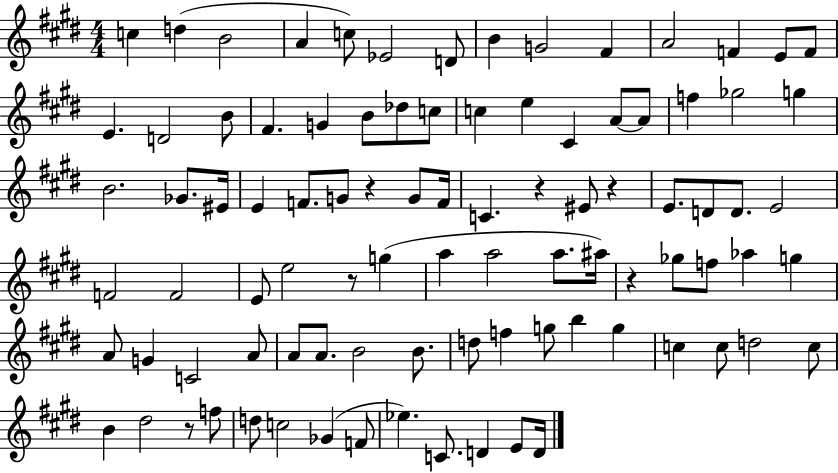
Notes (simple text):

C5/q D5/q B4/h A4/q C5/e Eb4/h D4/e B4/q G4/h F#4/q A4/h F4/q E4/e F4/e E4/q. D4/h B4/e F#4/q. G4/q B4/e Db5/e C5/e C5/q E5/q C#4/q A4/e A4/e F5/q Gb5/h G5/q B4/h. Gb4/e. E#4/s E4/q F4/e. G4/e R/q G4/e F4/s C4/q. R/q E#4/e R/q E4/e. D4/e D4/e. E4/h F4/h F4/h E4/e E5/h R/e G5/q A5/q A5/h A5/e. A#5/s R/q Gb5/e F5/e Ab5/q G5/q A4/e G4/q C4/h A4/e A4/e A4/e. B4/h B4/e. D5/e F5/q G5/e B5/q G5/q C5/q C5/e D5/h C5/e B4/q D#5/h R/e F5/e D5/e C5/h Gb4/q F4/e Eb5/q. C4/e. D4/q E4/e D4/s